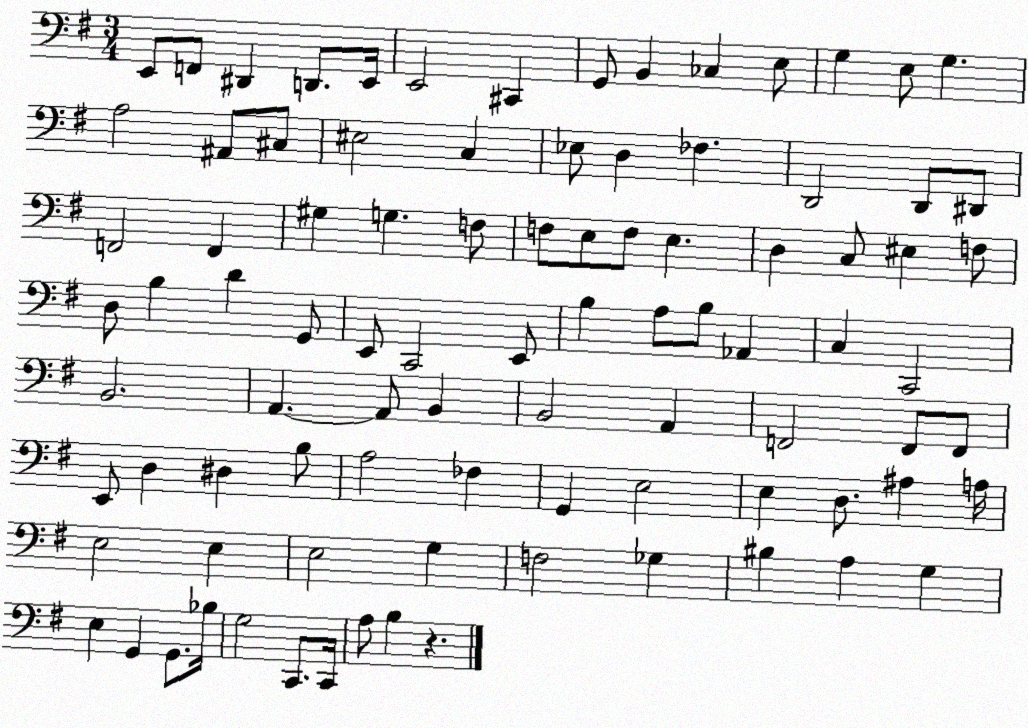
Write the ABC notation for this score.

X:1
T:
M:3/4
L:1/8
K:G clef=bass
E,, =F,, ^D,,2 =D,,3/2 E,,/2 | E,,4 ^C,,2 | G,, B,,2 _C,2 E, | G,2 E, G,3 |
A,4 ^A,, ^C, | ^E,4 C,2 | _E, D,2 _F,3 | D,,4 D,, ^D,, |
=F,,4 =F,,2 | ^G,2 =G,3 =F, | =F, E, =F, E,3 | D,2 C, ^E,2 =F, |
D, B,2 D2 G,, | E,, C,,4 E,, | B,2 A, B, _A,,2 | C,2 C,,4 |
B,,6 | A,,3- A,, B,,2 | B,,4 A,,2 | =F,,4 =F,, =F,, |
E,, D,2 ^D,2 B, | A,4 _F,2 | G,,2 E,4 | E,2 D,3/2 ^A,2 =A,/2 |
E,4 E,2 | E,4 G,2 | =F,4 _G,2 | ^B,2 A,2 G,2 |
E,2 G,,2 G,,3/2 _B,/2 | G,4 C,,3/2 C,,/2 | A, B,2 z3 |]